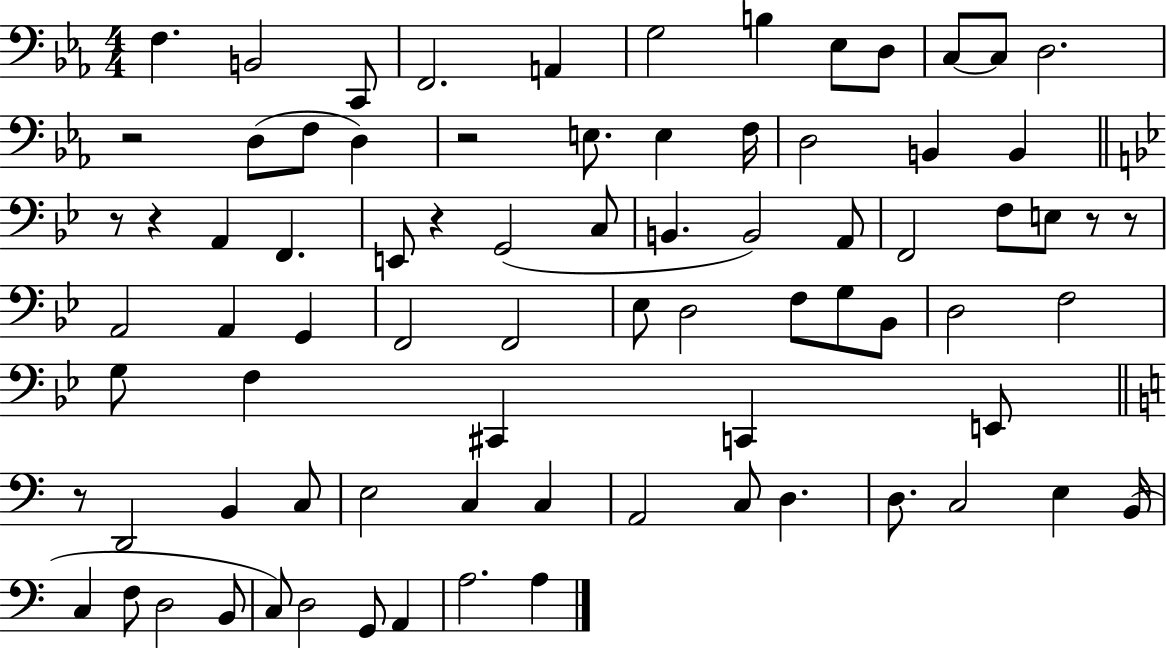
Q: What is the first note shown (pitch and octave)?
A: F3